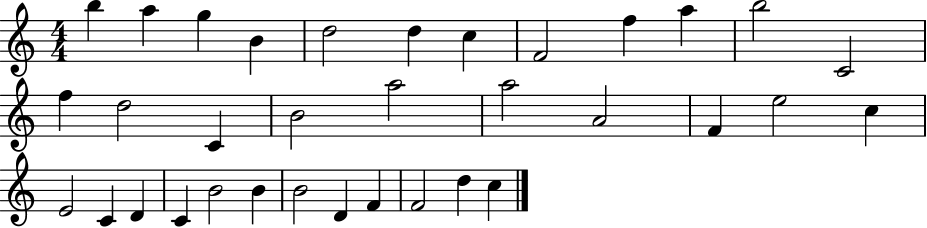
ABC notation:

X:1
T:
M:4/4
L:1/8
K:C
b2 a2 g2 B2 | d4 d2 c2 | F4 f2 a2 | b4 C4 |
f2 d4 C2 | B4 a4 | a4 A4 | F2 e4 c2 |
E4 C2 D2 | C2 B4 B2 | B4 D2 F2 | F4 d2 c2 |]